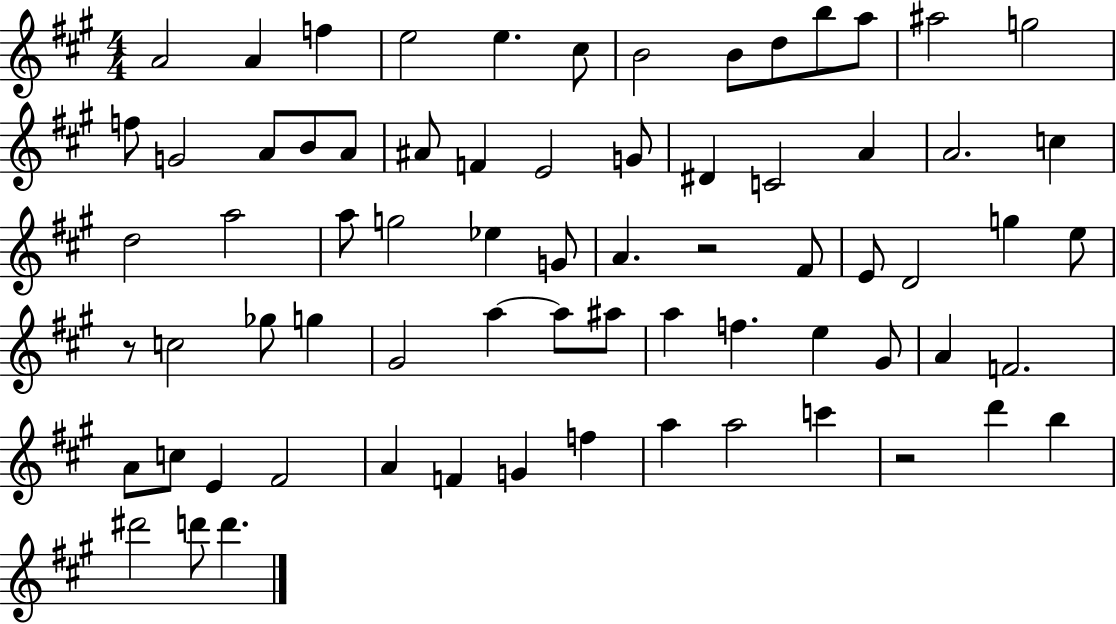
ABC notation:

X:1
T:
M:4/4
L:1/8
K:A
A4 A2 =f2 | e4 e3 c | B4 B d b a | ^a4 =g4 |
=f =G4 A B A | ^A =F2 E4 =G | ^D2 =C4 A2 | A6 =c2 |
d4 a4 | a =g4 _e2 =G | A3 z4 F | E D4 =g2 e |
z =c4 _g =g2 | G4 a2- a ^a | a2 =f3 e2 G | A2 =F6 |
A =c E2 F4 | A2 =F2 =G2 =f2 | a2 a4 =c'2 | z4 d'2 b2 |
^d'4 =d' =d'3 |]